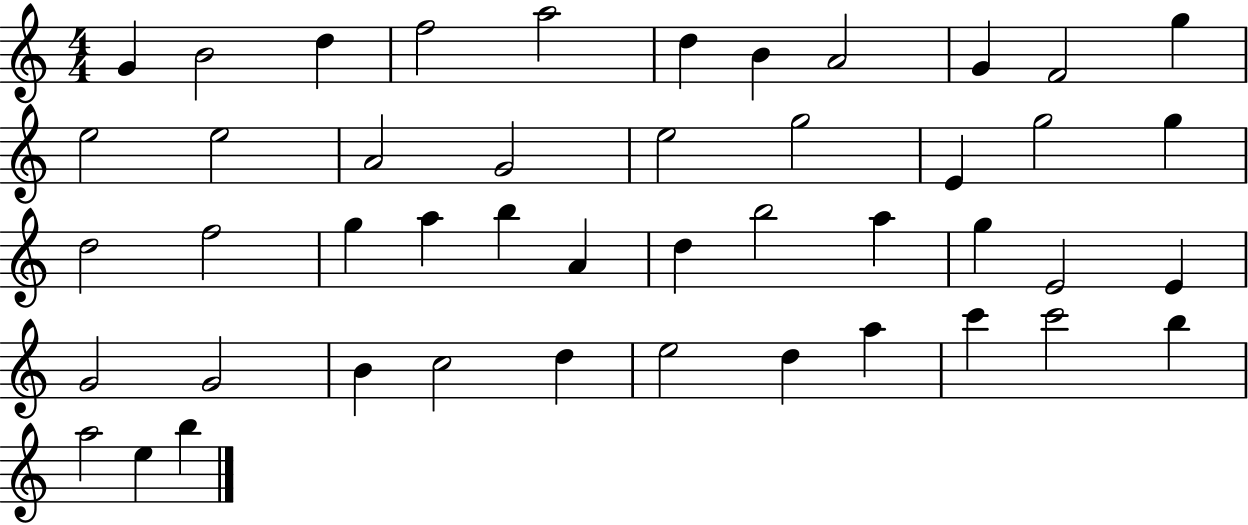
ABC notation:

X:1
T:
M:4/4
L:1/8
K:C
G2 B4 d2 | f4 a4 | d2 B2 A4 | G2 F4 g2 |
e4 e4 | A4 G4 | e4 g4 | E2 g4 g2 |
d4 f4 | g2 a2 b2 A2 | d2 b4 a2 | g2 E4 E2 |
G4 G4 | B2 c4 d2 | e4 d2 a2 | c'2 c'4 b2 |
a4 e2 b2 |]